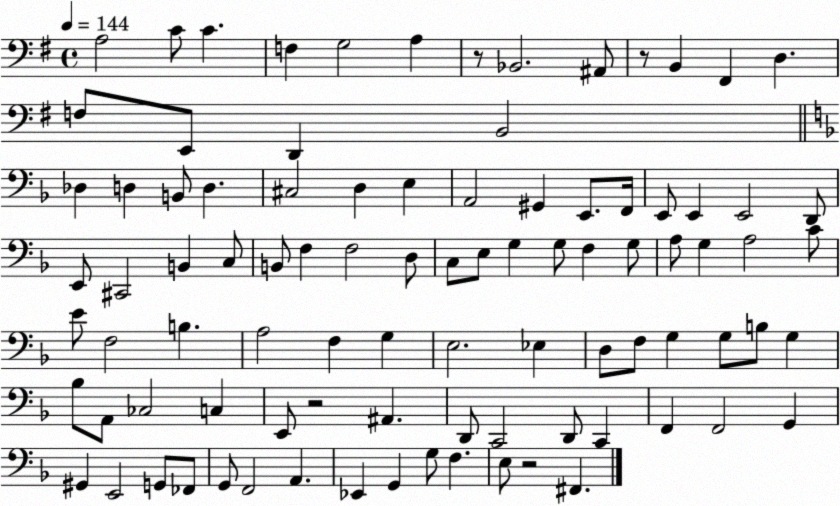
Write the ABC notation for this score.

X:1
T:
M:C
L:1/8
Q:1/4=144
K:G clef=bass
A,4 C C3 | =F,2 G,4 A,2 | z _B,,6 ^A,, | z B,,2 F,,2 D,3 |
=F, E,, D,,2 B,,4 ||
K:F clef=bass
_D,2 =D,2 =B,, =D,3 | ^C,4 D,2 E,2 | A,,4 ^G,,2 E,,3/2 F,,/2 | E,, E,,2 E,,4 D,, |
E,, ^C,,4 =B,,2 =C, | =B,, F,2 F,4 D, | C, E, G,2 G, F,2 G, | A, G,2 A,4 C |
E F,4 =B,3 | A,4 F,2 G,2 | E,6 _E,2 | D, F, G,2 G, =B, G,2 |
B, A,, _C,4 =C,2 | E,, z4 ^A,,3 | D,, C,,4 D,, C,,2 | F,,2 F,,4 G,,2 |
^G,,2 E,,4 =G,, _F,, | G,, F,,4 A,,3 | _E,,2 G,,2 G, F,3 | E, z4 ^F,,3 |]